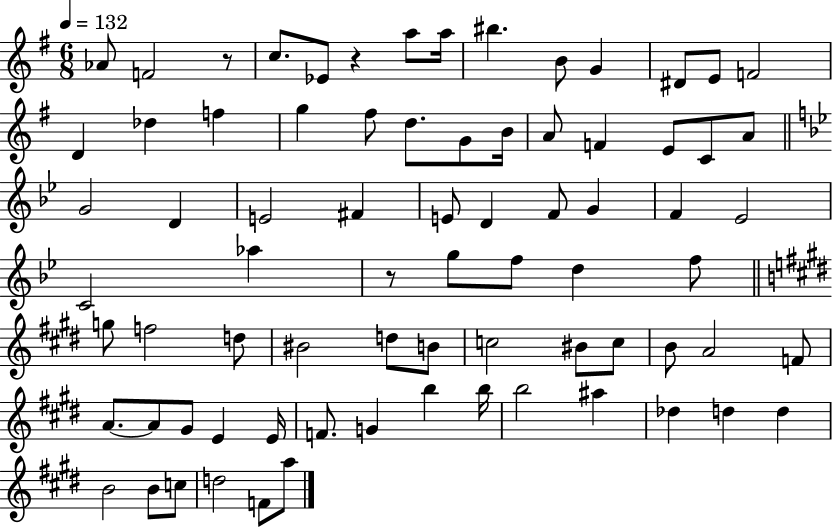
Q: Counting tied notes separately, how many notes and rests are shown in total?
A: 76